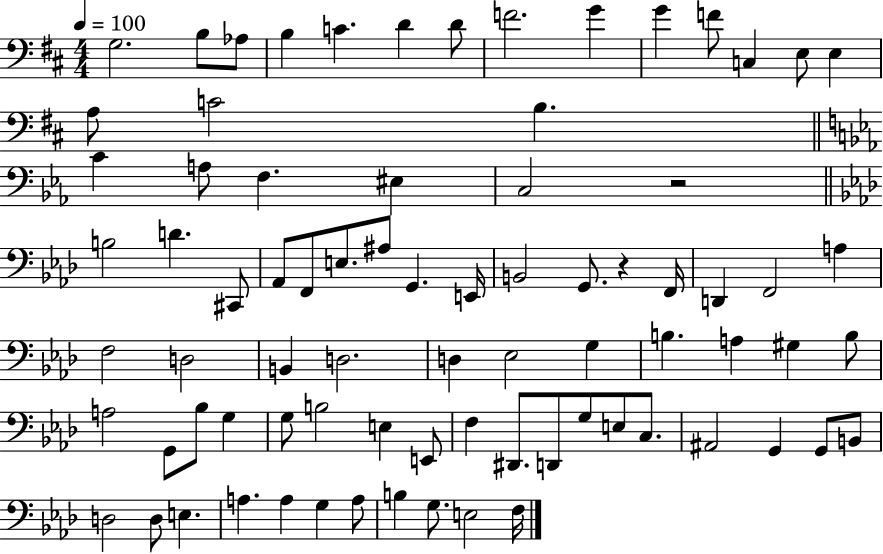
G3/h. B3/e Ab3/e B3/q C4/q. D4/q D4/e F4/h. G4/q G4/q F4/e C3/q E3/e E3/q A3/e C4/h B3/q. C4/q A3/e F3/q. E#3/q C3/h R/h B3/h D4/q. C#2/e Ab2/e F2/e E3/e. A#3/e G2/q. E2/s B2/h G2/e. R/q F2/s D2/q F2/h A3/q F3/h D3/h B2/q D3/h. D3/q Eb3/h G3/q B3/q. A3/q G#3/q B3/e A3/h G2/e Bb3/e G3/q G3/e B3/h E3/q E2/e F3/q D#2/e. D2/e G3/e E3/e C3/e. A#2/h G2/q G2/e B2/e D3/h D3/e E3/q. A3/q. A3/q G3/q A3/e B3/q G3/e. E3/h F3/s